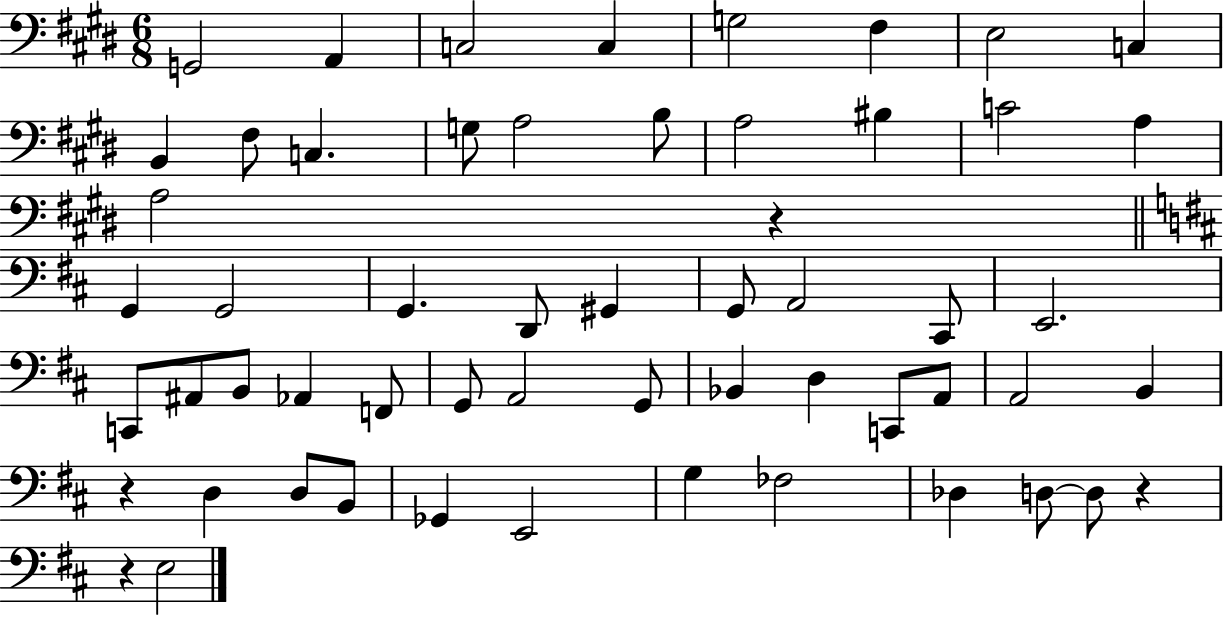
X:1
T:
M:6/8
L:1/8
K:E clef=bass
=G,,4 A,,2 | =C,4 =C,2 | =G,4 F,2 | E,4 =C,2 |
B,,2 F, =C,3 | =G, A,4 B, | A,4 ^B,2 | =C4 A,2 |
A,4 z2 ||
K:D clef=bass
G,,2 G,,4 | G,,3 D,, ^G,,2 | G,, A,,4 C,, | E,,6 |
=C,, ^A,, B,, _A,,2 =F,, | G,, A,,4 G,, | _B,,2 D,2 =C,, A,, | A,,4 B,,2 |
z2 D,2 D, B,, | _G,,2 E,,4 | G,2 _F,4 | _D,2 =D,- =D, z2 |
z2 E,4 |]